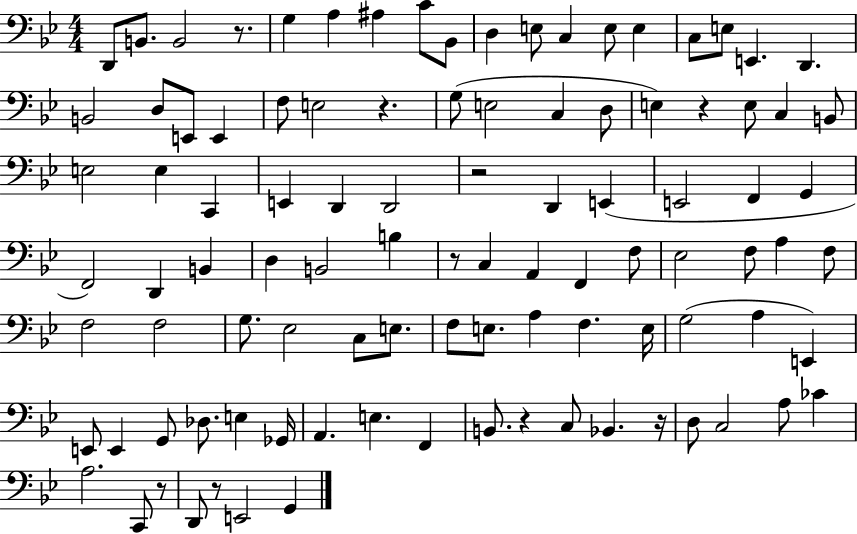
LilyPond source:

{
  \clef bass
  \numericTimeSignature
  \time 4/4
  \key bes \major
  d,8 b,8. b,2 r8. | g4 a4 ais4 c'8 bes,8 | d4 e8 c4 e8 e4 | c8 e8 e,4. d,4. | \break b,2 d8 e,8 e,4 | f8 e2 r4. | g8( e2 c4 d8 | e4) r4 e8 c4 b,8 | \break e2 e4 c,4 | e,4 d,4 d,2 | r2 d,4 e,4( | e,2 f,4 g,4 | \break f,2) d,4 b,4 | d4 b,2 b4 | r8 c4 a,4 f,4 f8 | ees2 f8 a4 f8 | \break f2 f2 | g8. ees2 c8 e8. | f8 e8. a4 f4. e16 | g2( a4 e,4) | \break e,8 e,4 g,8 des8. e4 ges,16 | a,4. e4. f,4 | b,8. r4 c8 bes,4. r16 | d8 c2 a8 ces'4 | \break a2. c,8 r8 | d,8 r8 e,2 g,4 | \bar "|."
}